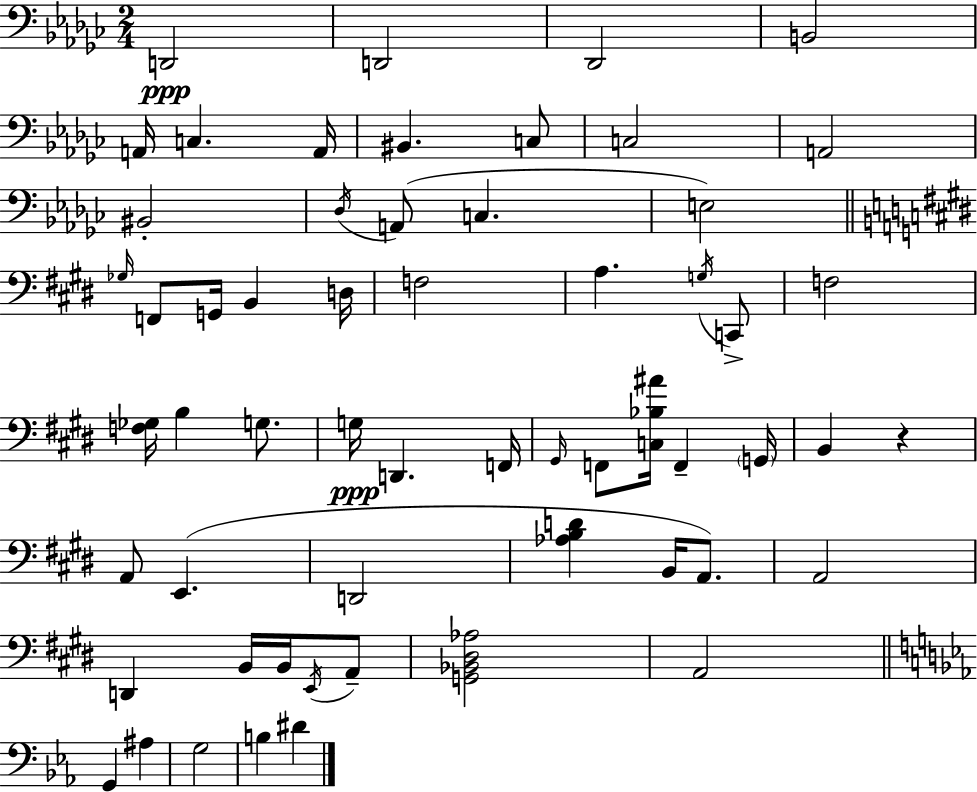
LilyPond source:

{
  \clef bass
  \numericTimeSignature
  \time 2/4
  \key ees \minor
  d,2\ppp | d,2 | des,2 | b,2 | \break a,16 c4. a,16 | bis,4. c8 | c2 | a,2 | \break bis,2-. | \acciaccatura { des16 }( a,8 c4. | e2) | \bar "||" \break \key e \major \grace { ges16 } f,8 g,16 b,4 d16 | f2 | a4. \acciaccatura { g16 } c,8-> | f2 | \break <f ges>16 b4 g8. | g16\ppp d,4. f,16 | \grace { gis,16 } f,8 <c bes ais'>16 f,4-- \parenthesize g,16 | b,4 r4 | \break a,8 e,4.( | d,2 | <aes b d'>4 b,16 a,8.) | a,2 | \break d,4 b,16 b,16 \acciaccatura { e,16 } a,8-- | <g, bes, dis aes>2 | a,2 | \bar "||" \break \key ees \major g,4 ais4 | g2 | b4 dis'4 | \bar "|."
}